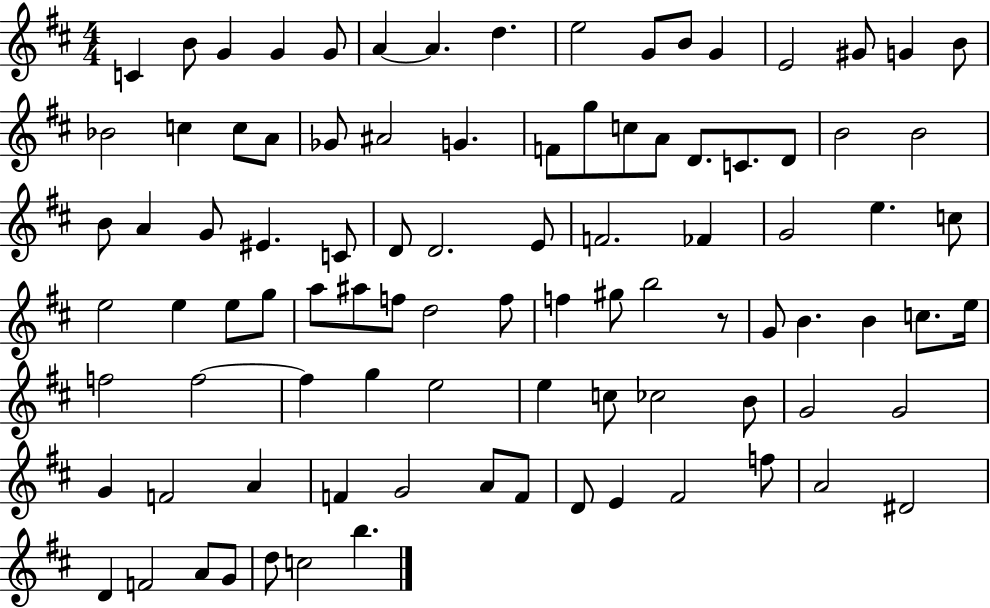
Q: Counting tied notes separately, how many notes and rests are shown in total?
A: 94